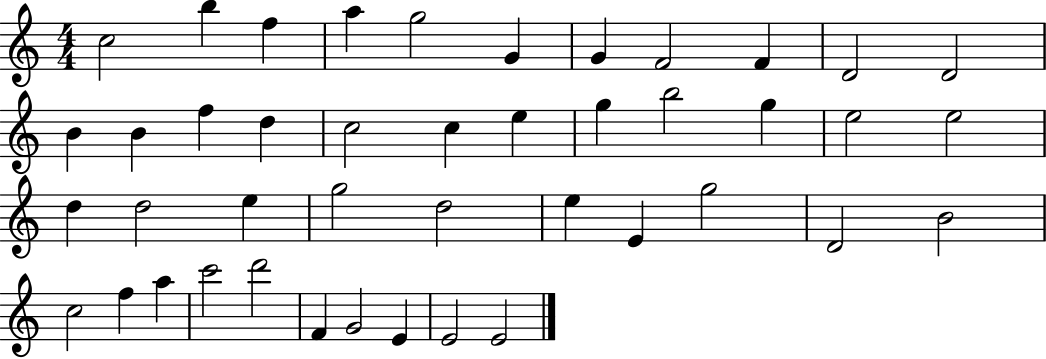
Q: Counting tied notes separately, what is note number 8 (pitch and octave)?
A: F4